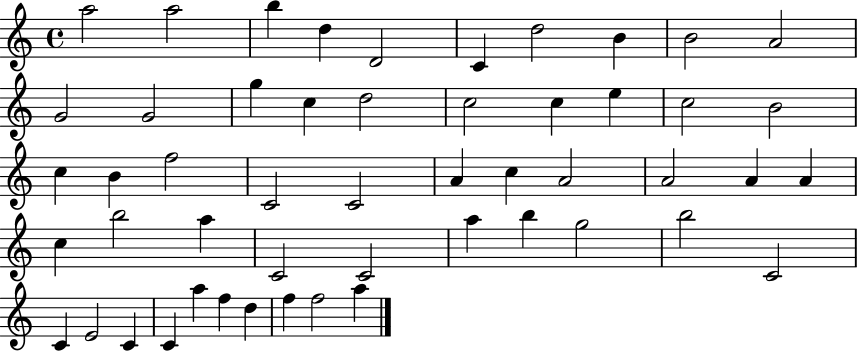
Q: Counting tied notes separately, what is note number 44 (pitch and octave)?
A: C4